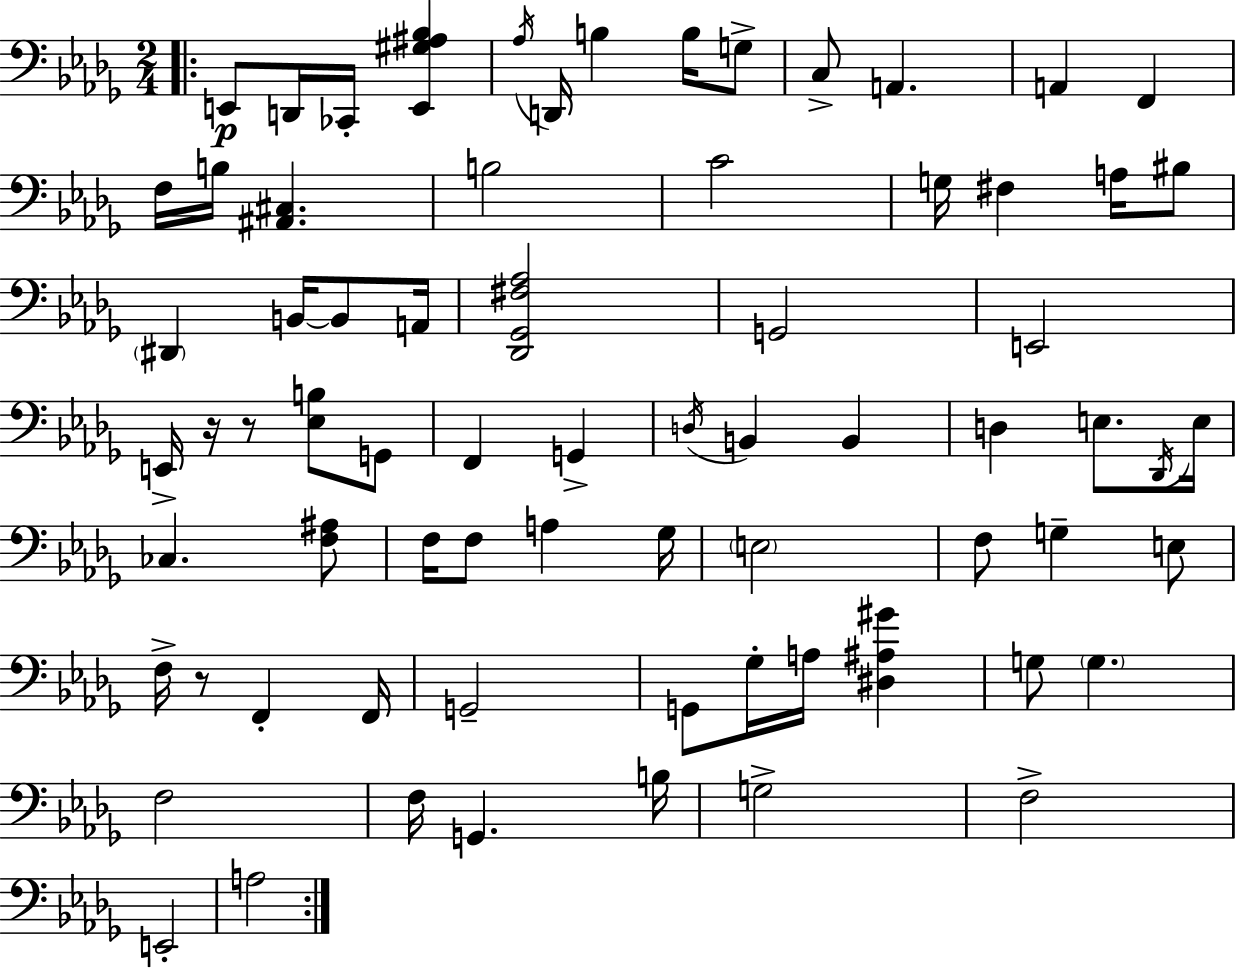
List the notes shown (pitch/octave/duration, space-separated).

E2/e D2/s Cb2/s [E2,G#3,A#3,Bb3]/q {Ab3/s} D2/s B3/q B3/s G3/e C3/e A2/q. A2/q F2/q F3/s B3/s [A#2,C#3]/q. B3/h C4/h G3/s F#3/q A3/s B#3/e D#2/q B2/s B2/e A2/s [Db2,Gb2,F#3,Ab3]/h G2/h E2/h E2/s R/s R/e [Eb3,B3]/e G2/e F2/q G2/q {D3/s} B2/q B2/q D3/q E3/e. {Db2/s} E3/s Cb3/q. [F3,A#3]/e F3/s F3/e A3/q Gb3/s E3/h F3/e G3/q E3/e F3/s R/e F2/q F2/s G2/h G2/e Gb3/s A3/s [D#3,A#3,G#4]/q G3/e G3/q. F3/h F3/s G2/q. B3/s G3/h F3/h E2/h A3/h